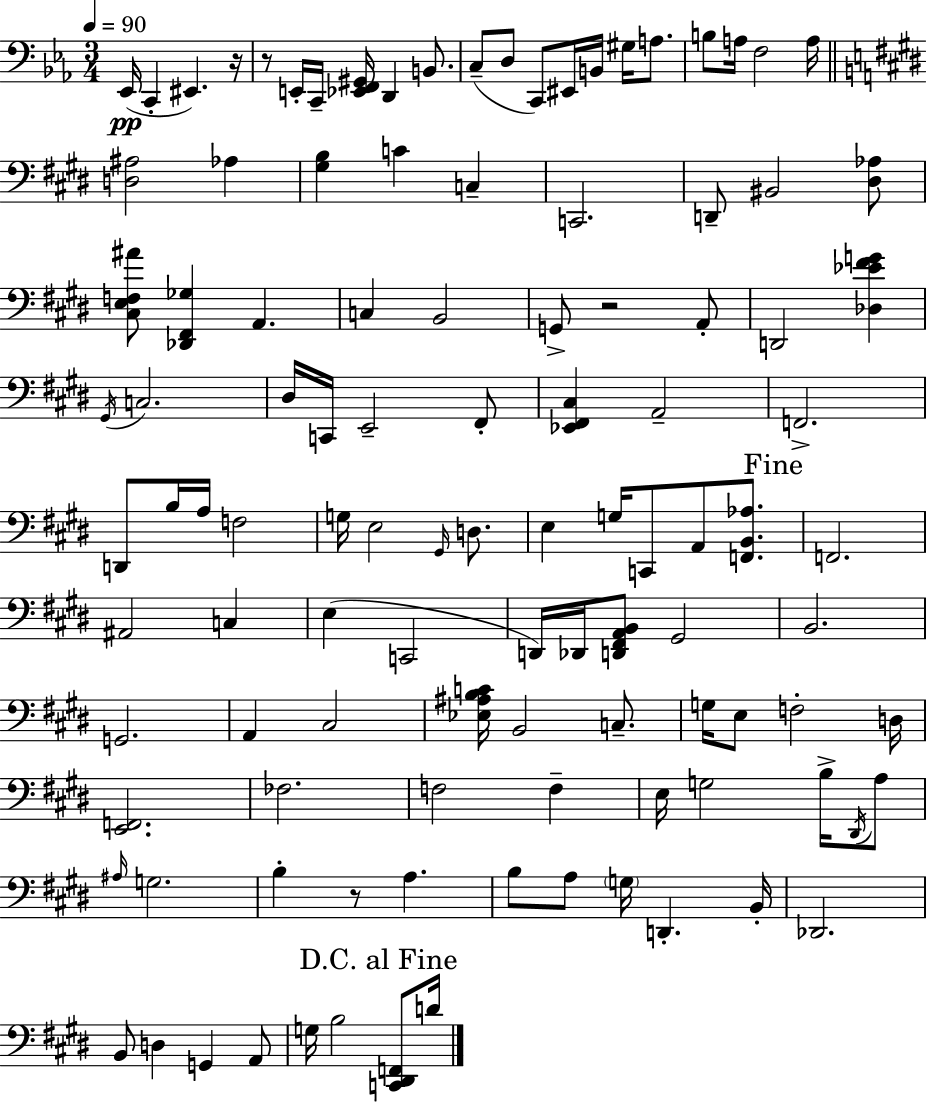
X:1
T:
M:3/4
L:1/8
Q:1/4=90
K:Cm clef=bass
(!pp!E,,/2 .C,,2 ^E,,3) z/2 | z .=E,,/2 !tenuto!C,,/2 [_E,,F,,^G,,]/2 D,,2 =B,,3/2 | (!tenuto!C, D, C,,) ^E,,/2 =B,,/2 ^G,/2 =A,3/2 | =B, =A,/2 F,4 =A,/2 ||
K:E clef=bass
[=D,^A,]4 _A,2 | [G,B,]2 =C2 !tenuto!=C,2 | =C,,6 | !tenuto!=D,, ^B,,4 [^D,_A,] |
[C,E,=F,^A] [_D,,^F,,_G,]2 =A,,3 | =C,2 B,,4 | !accent!=G,, z4 .A,, | =D,,4 [_D,_EF=G]2 |
{/G,,/2} =C,6 | D,/2 =C,,/2 !tenuto!E,,4 .F,, | [_E,,F,,C,]2 !tenuto!A,,4 | !accent!=F,,6 |
=D,, B,/2 A,/2 =F,4 | =G,/2 E,4 {^G,,/2} =D,3/2 | E,2 =G,/2 =C,, A,, [=F,,B,,_A,]3/2 "^Fine"| =F,,6 |
^A,,4 =C,2 | (E,2 =C,,4 | =D,,/2) _D,,/2 [=D,,F,,A,,B,,] G,,4 | B,,6 |
=G,,6 | A,,2 C,4 | [_E,^A,B,=C]/2 B,,4 !tenuto!=C,3/2 | =G,/2 E, .=F,4 =D,/2 |
[E,,=F,,]6 | _F,6 | =F,4 !tenuto!=F,2 | E,/2 =G,4 !accent!B,/2 {/D,,/2} A, |
{^A,/2} =G,6 | .B,2 z A,3 | B, A, =G,/2 .=D,,3 .B,,/2 | _D,,6 |
B,, =D,2 =G,,2 A,, | =G,/2 B,4 [=C,,D,,=F,,] =D/2 "^D.C. al Fine"|]